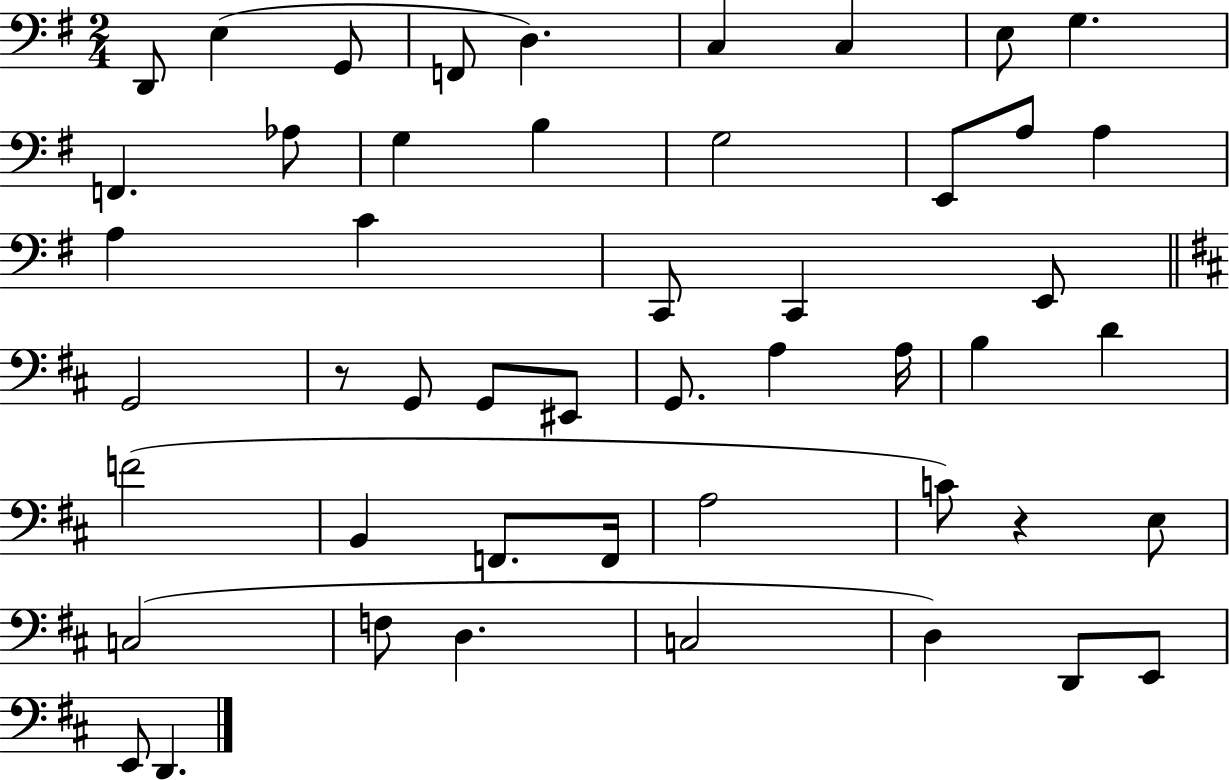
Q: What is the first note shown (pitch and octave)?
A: D2